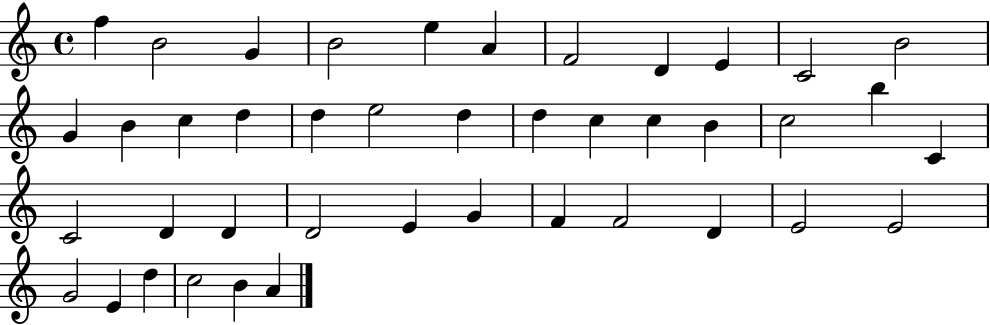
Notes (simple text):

F5/q B4/h G4/q B4/h E5/q A4/q F4/h D4/q E4/q C4/h B4/h G4/q B4/q C5/q D5/q D5/q E5/h D5/q D5/q C5/q C5/q B4/q C5/h B5/q C4/q C4/h D4/q D4/q D4/h E4/q G4/q F4/q F4/h D4/q E4/h E4/h G4/h E4/q D5/q C5/h B4/q A4/q